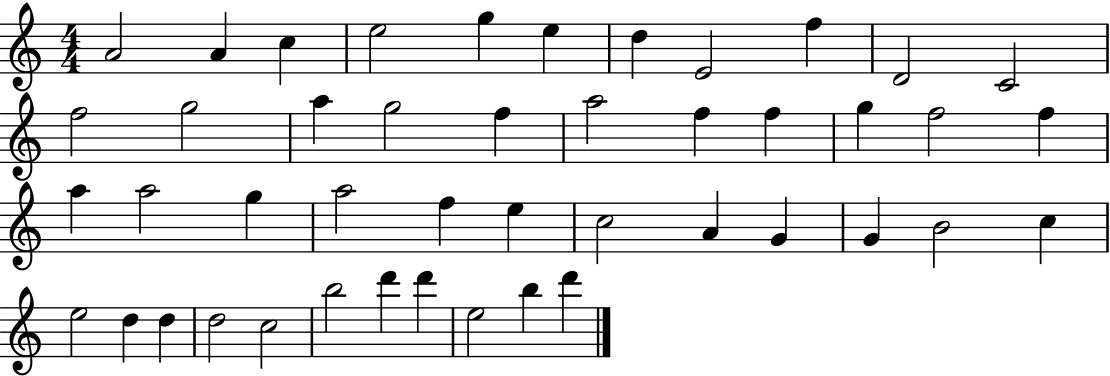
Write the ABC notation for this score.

X:1
T:
M:4/4
L:1/8
K:C
A4 A2 c2 | e4 g2 e2 | d2 E4 f2 | D4 C4 |
f4 g4 | a2 g4 f2 | a4 f2 f2 | g2 f4 f2 |
a2 a4 g2 | a4 f2 e2 | c4 A2 G2 | G2 B4 c2 |
e4 d2 d2 | d4 c4 | b4 d'2 d'2 | e4 b2 d'2 |]